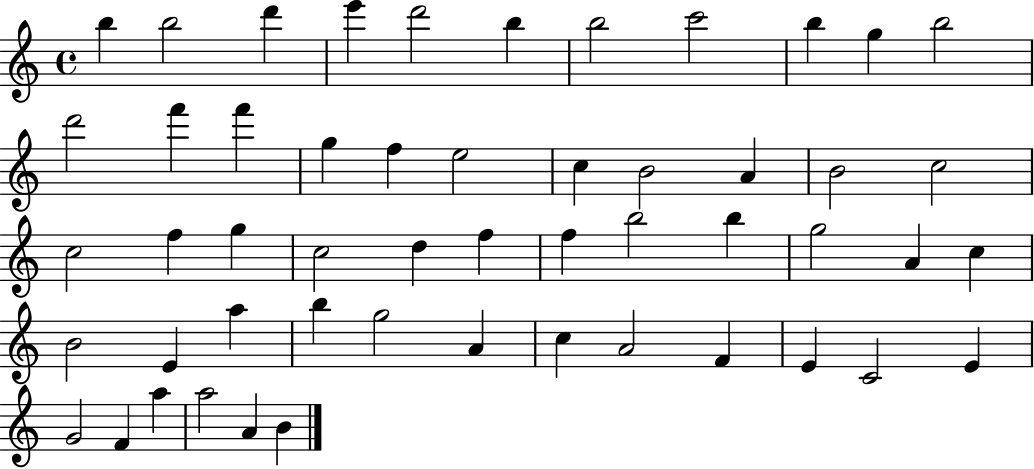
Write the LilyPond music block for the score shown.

{
  \clef treble
  \time 4/4
  \defaultTimeSignature
  \key c \major
  b''4 b''2 d'''4 | e'''4 d'''2 b''4 | b''2 c'''2 | b''4 g''4 b''2 | \break d'''2 f'''4 f'''4 | g''4 f''4 e''2 | c''4 b'2 a'4 | b'2 c''2 | \break c''2 f''4 g''4 | c''2 d''4 f''4 | f''4 b''2 b''4 | g''2 a'4 c''4 | \break b'2 e'4 a''4 | b''4 g''2 a'4 | c''4 a'2 f'4 | e'4 c'2 e'4 | \break g'2 f'4 a''4 | a''2 a'4 b'4 | \bar "|."
}